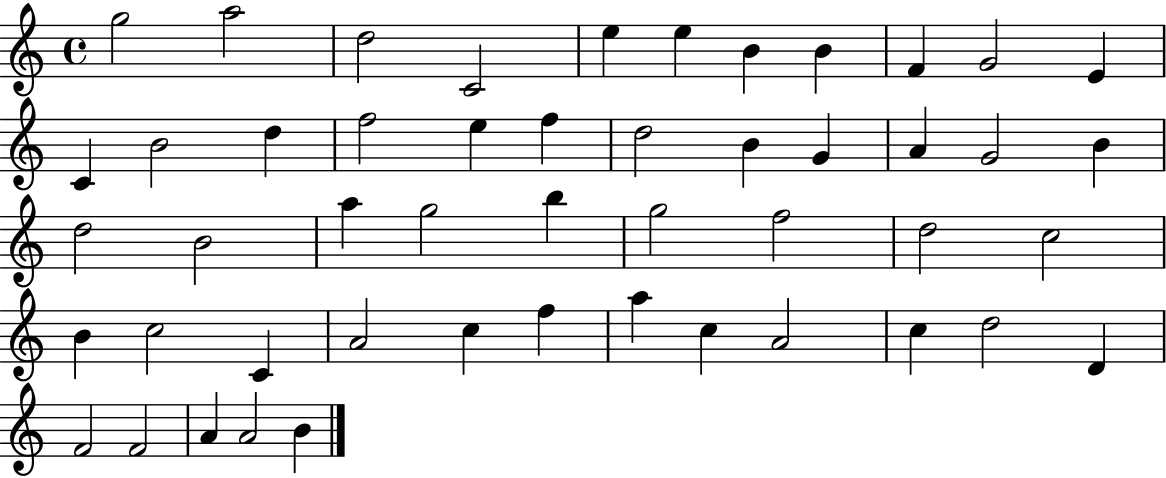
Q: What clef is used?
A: treble